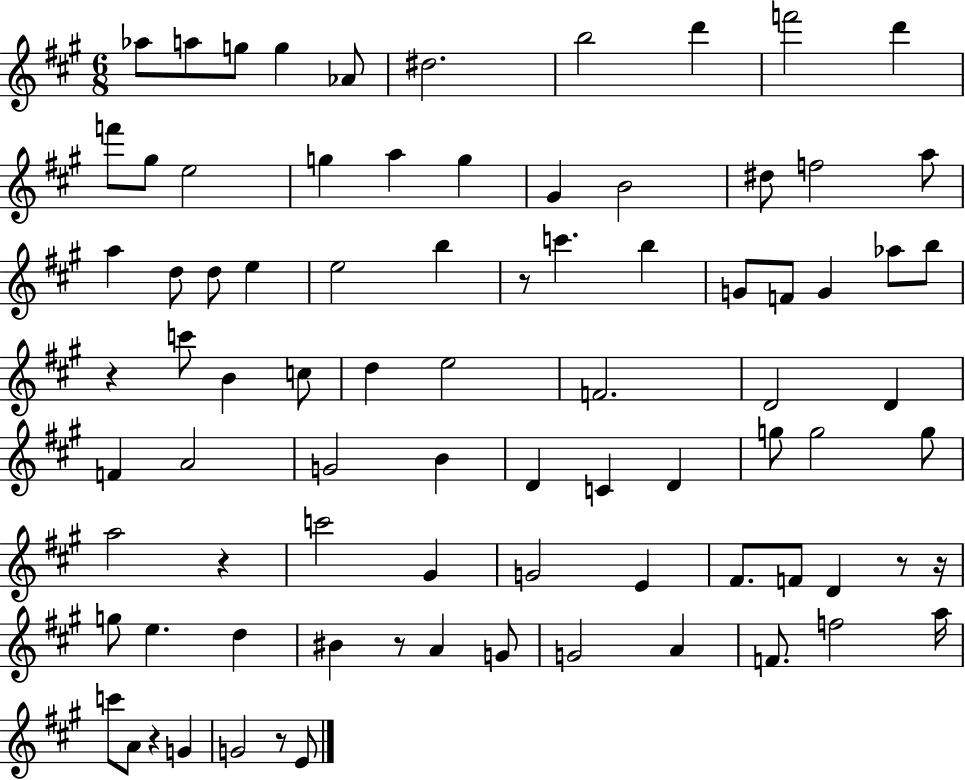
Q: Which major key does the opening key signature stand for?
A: A major